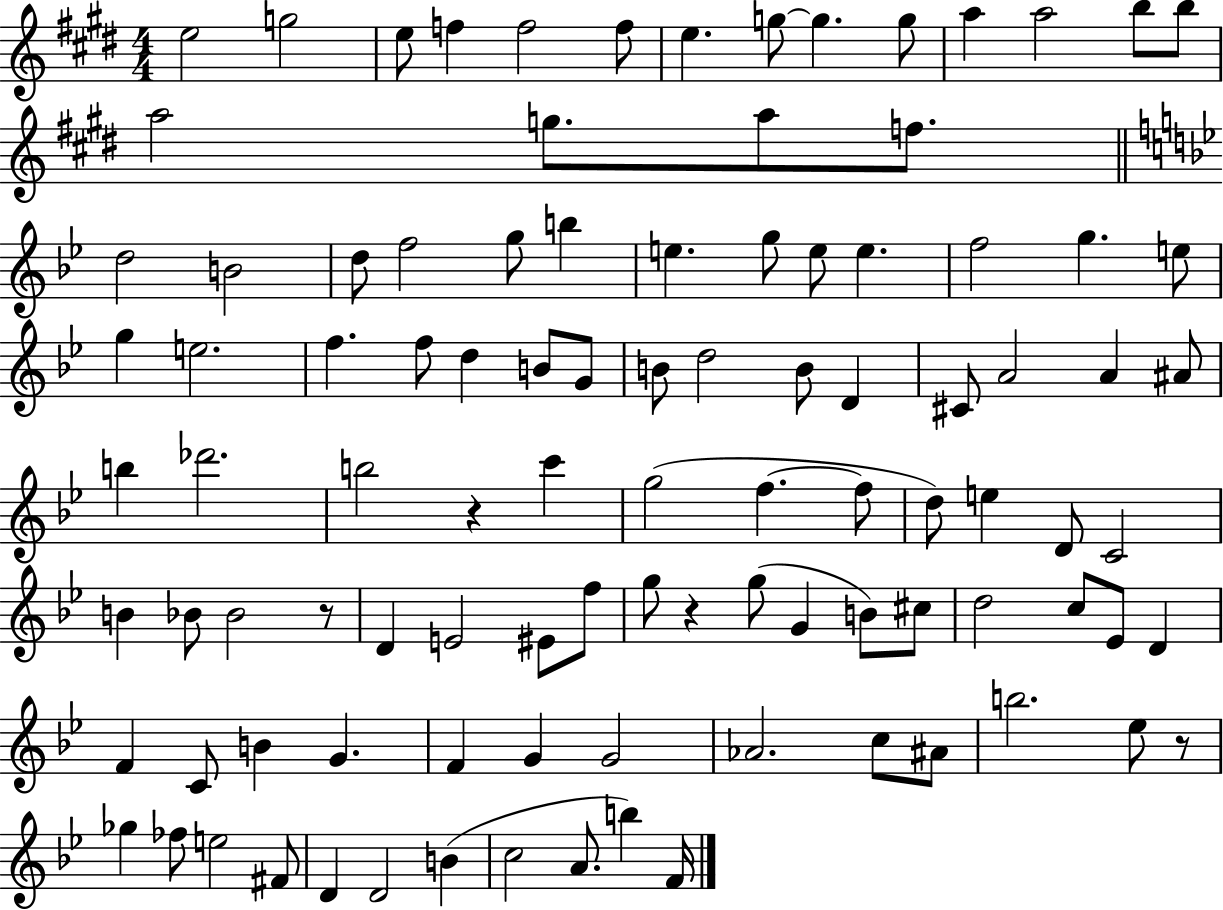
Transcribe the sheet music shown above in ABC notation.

X:1
T:
M:4/4
L:1/8
K:E
e4 =g4 | e =f2 =f4 =f | e3 =g- =g3 =g | a2 a4 b b |
a4 =g3/2 a =f3/2 ||
K:Gm
d4 =B4 | d f4 g =b2 | =e3 g =e =e3 | f4 g3 =e |
g2 =e6 | f3 f d2 =B G | =B d4 =B D2 | ^C A4 A2 ^A |
=b2 _d'6 | =b4 z2 c'2 | (g4 f3- f | d) =e2 D C4 |
=B2 _B _B4 z | D2 =E4 ^E f | g z2 (g G2 =B) ^c | d4 c E D2 |
F2 C =B2 G3 | F2 G2 G4 | _A6 c ^A | =b6 e z |
_g2 _f =e4 ^F | D2 D4 (=B2 | c4 A3/2 =b2) F/2 |]